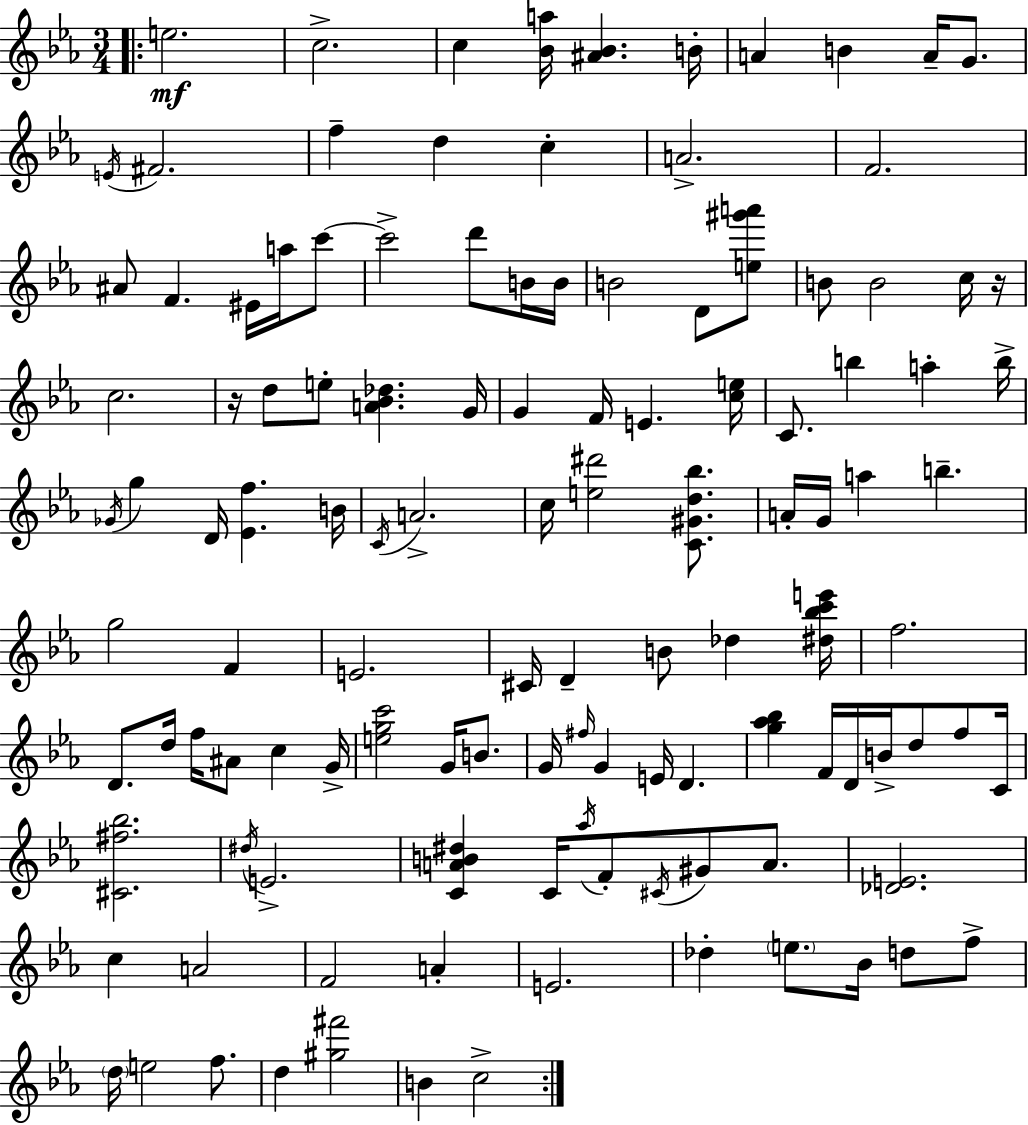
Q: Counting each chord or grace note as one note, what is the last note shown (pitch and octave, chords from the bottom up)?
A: C5